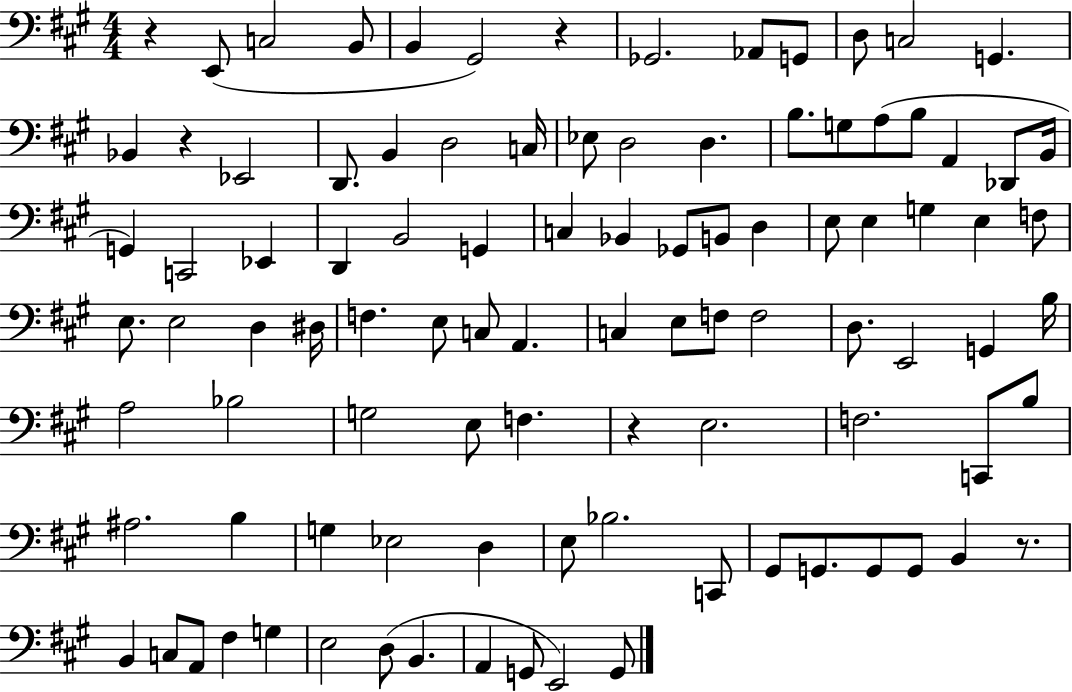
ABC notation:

X:1
T:
M:4/4
L:1/8
K:A clef=bass
z2 (E,, =C,4 B,, | B,,2 G,,4) z2 | _G,,6 _A,, =G,, | D, =C,4 =G,,3 |
_B,,2 z2 _E,,4 | D,,3/2 B,,2 D,4 =C,/2 | _E, D,4 D,3 | B,3/2 =G, (A, B, A,,2 _D,, B,,/2 |
=G,,2) =C,,4 _E,,2 | D,,2 B,,4 =G,,2 | =C,2 _B,,2 _G,, =B,, D,2 | E, E,2 =G,2 E,2 =F, |
E,3/2 E,4 D,2 ^D,/2 | =F,3 E, =C, A,,3 | =C,2 E, =F, =F,4 | D,3/2 E,,4 =G,,2 B,/2 |
A,4 _B,4 | =G,4 E, =F,3 | z2 E,6 | =F,6 =C,, B, |
^A,6 B,2 | =G,2 _E,4 D,2 | E, _B,6 =C,, | G,, =G,,3/2 =G,, =G,, B,,2 z3/2 |
B,,2 =C, A,, F,2 =G,2 | E,4 (D, B,,3 | A,,2 =G,, E,,4) =G,, |]